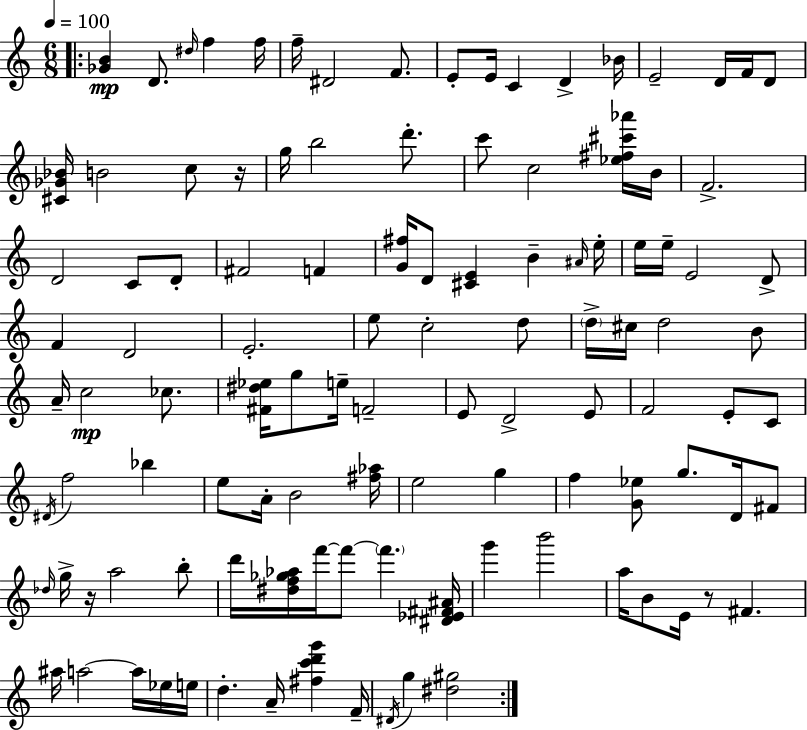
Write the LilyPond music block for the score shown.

{
  \clef treble
  \numericTimeSignature
  \time 6/8
  \key a \minor
  \tempo 4 = 100
  \repeat volta 2 { \bar ".|:" <ges' b'>4\mp d'8. \grace { dis''16 } f''4 f''16 | f''16-- dis'2 f'8. | e'8-. e'16 c'4 d'4-> bes'16 | e'2-- d'16 f'16 d'8 | \break <cis' ges' bes'>16 b'2 c''8 r16 | g''16 b''2 d'''8.-. | c'''8 c''2 <ees'' fis'' cis''' aes'''>16 b'16 | f'2.-> | \break d'2 c'8 d'8-. | fis'2 f'4 | <g' fis''>16 d'8 <cis' e'>4 b'4-- \grace { ais'16 } e''16-. | e''16 e''16-- e'2 d'8-> | \break f'4 d'2 | e'2.-. | e''8 c''2-. d''8 | \parenthesize d''16-> cis''16 d''2 b'8 | \break a'16-- c''2\mp ces''8. | <fis' dis'' ees''>16 g''8 e''16-- f'2-- | e'8 d'2-> e'8 | f'2 e'8-. c'8 | \break \acciaccatura { dis'16 } f''2 bes''4 | e''8 a'16-. b'2 <fis'' aes''>16 | e''2 g''4 | f''4 <g' ees''>8 g''8. d'16 fis'8 | \break \grace { des''16 } g''16-> r16 a''2 b''8-. | d'''16 <dis'' f'' ges'' aes''>16 f'''16~ f'''8~ \parenthesize f'''4. <dis' ees' fis' ais'>16 | g'''4 b'''2 | a''16 b'8 e'16 r8 fis'4. | \break ais''16 a''2~ a''16 ees''16 e''16 | d''4.-. a'16-- <fis'' c''' d''' g'''>4 f'16-- | \acciaccatura { dis'16 } g''4 <dis'' gis''>2 | }
}